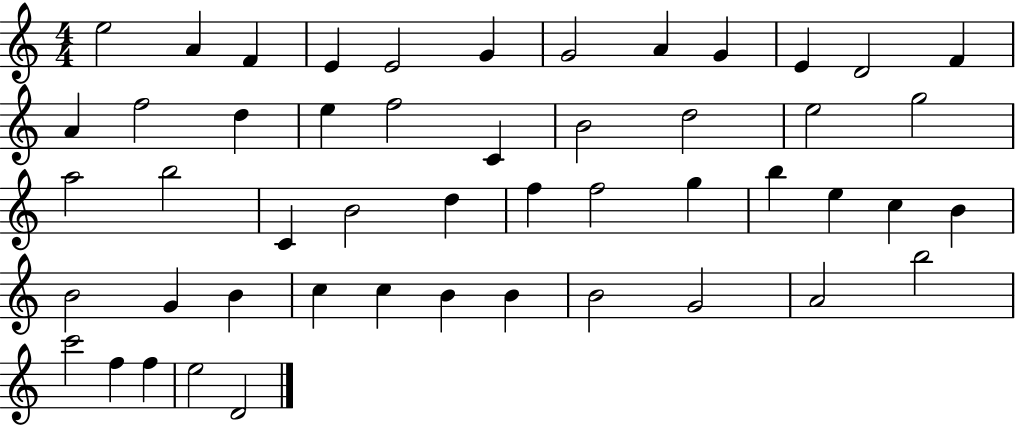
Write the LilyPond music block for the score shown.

{
  \clef treble
  \numericTimeSignature
  \time 4/4
  \key c \major
  e''2 a'4 f'4 | e'4 e'2 g'4 | g'2 a'4 g'4 | e'4 d'2 f'4 | \break a'4 f''2 d''4 | e''4 f''2 c'4 | b'2 d''2 | e''2 g''2 | \break a''2 b''2 | c'4 b'2 d''4 | f''4 f''2 g''4 | b''4 e''4 c''4 b'4 | \break b'2 g'4 b'4 | c''4 c''4 b'4 b'4 | b'2 g'2 | a'2 b''2 | \break c'''2 f''4 f''4 | e''2 d'2 | \bar "|."
}